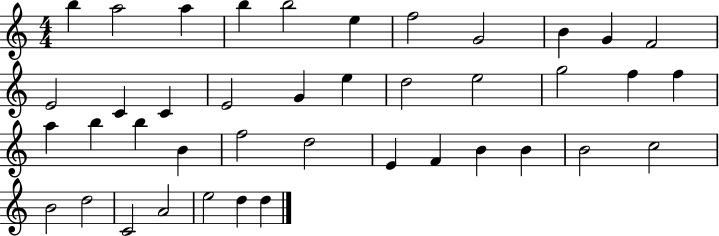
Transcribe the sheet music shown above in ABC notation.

X:1
T:
M:4/4
L:1/8
K:C
b2 a4 a2 | b2 b4 e2 | f4 G4 | B2 G2 F4 |
E4 C2 C2 | E4 G2 e2 | d4 e4 | g4 f2 f2 |
a2 b2 b2 B2 | f4 d4 | E2 F2 B2 B2 | B4 c4 |
B4 d4 | C4 A4 | e4 d2 d2 |]